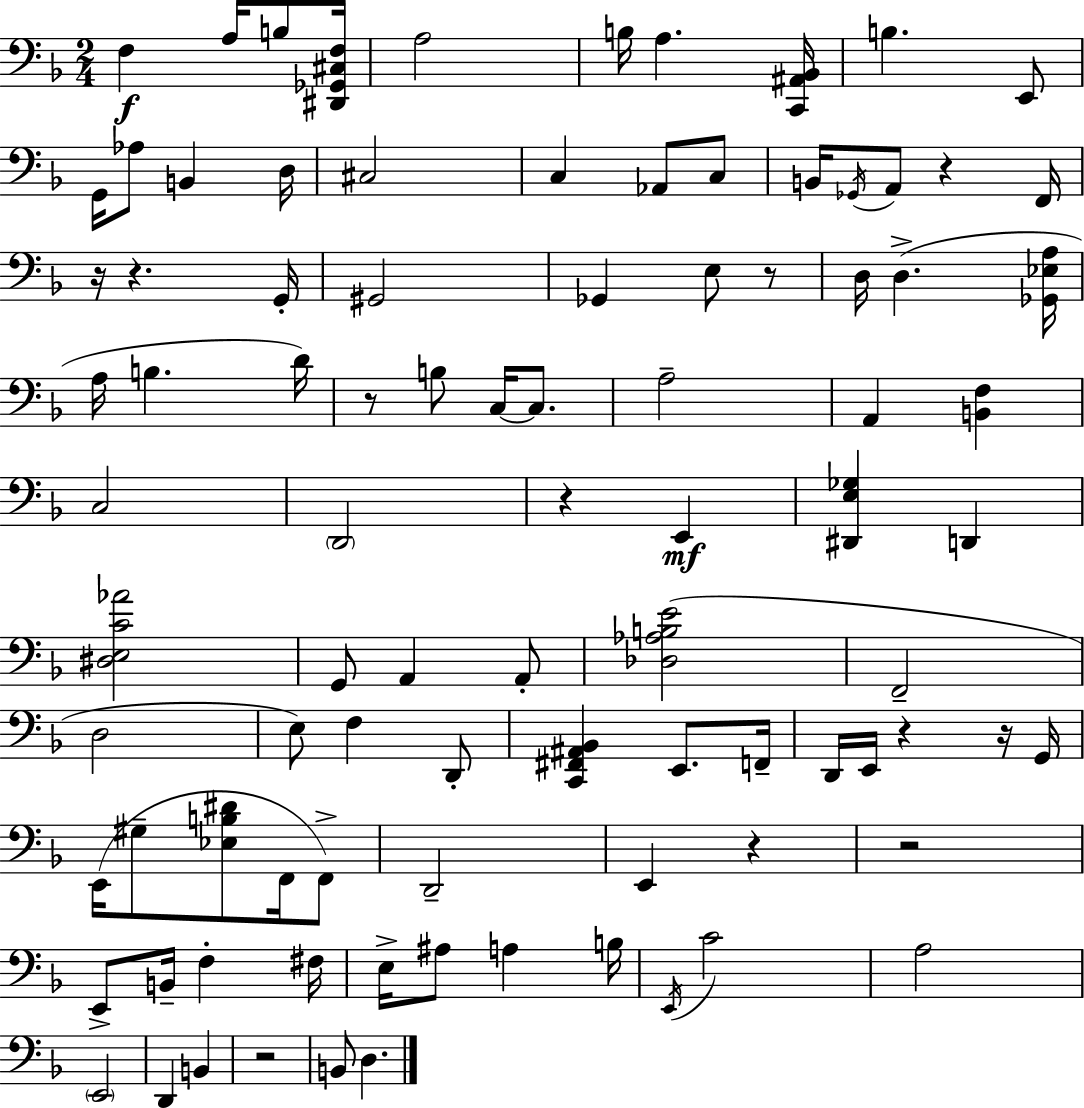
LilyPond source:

{
  \clef bass
  \numericTimeSignature
  \time 2/4
  \key f \major
  f4\f a16 b8 <dis, ges, cis f>16 | a2 | b16 a4. <c, ais, bes,>16 | b4. e,8 | \break g,16 aes8 b,4 d16 | cis2 | c4 aes,8 c8 | b,16 \acciaccatura { ges,16 } a,8 r4 f,16 | \break r16 r4. g,16-. | gis,2 | ges,4 e8 r8 | d16 d4.->( <ges, ees a>16 | \break a16 b4. d'16) | r8 b8 c16~ c8. | a2-- | a,4 <b, f>4 | \break c2 | \parenthesize d,2 | r4 e,4\mf | <dis, e ges>4 d,4 | \break <dis e c' aes'>2 | g,8 a,4 a,8-. | <des aes b e'>2( | f,2-- | \break d2 | e8) f4 d,8-. | <c, fis, ais, bes,>4 e,8. f,16-- | d,16 e,16 r4 r16 g,16 | \break e,16( gis8-- <ees b dis'>8 f,16 f,8->) | d,2-- | e,4 r4 | r2 | \break e,8-> b,16-- f4-. fis16 | e16-> ais8 a4 b16 | \acciaccatura { e,16 } c'2 | a2 | \break \parenthesize e,2 | d,4 b,4 | r2 | b,8 d4. | \break \bar "|."
}